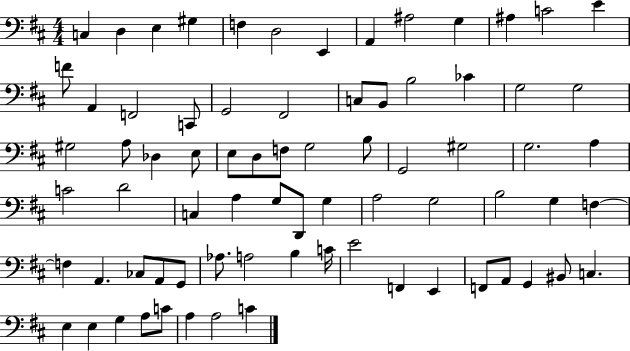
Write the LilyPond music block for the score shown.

{
  \clef bass
  \numericTimeSignature
  \time 4/4
  \key d \major
  c4 d4 e4 gis4 | f4 d2 e,4 | a,4 ais2 g4 | ais4 c'2 e'4 | \break f'8 a,4 f,2 c,8 | g,2 fis,2 | c8 b,8 b2 ces'4 | g2 g2 | \break gis2 a8 des4 e8 | e8 d8 f8 g2 b8 | g,2 gis2 | g2. a4 | \break c'2 d'2 | c4 a4 g8 d,8 g4 | a2 g2 | b2 g4 f4~ | \break f4 a,4. ces8 a,8 g,8 | aes8. a2 b4 c'16 | e'2 f,4 e,4 | f,8 a,8 g,4 bis,8 c4. | \break e4 e4 g4 a8 c'8 | a4 a2 c'4 | \bar "|."
}